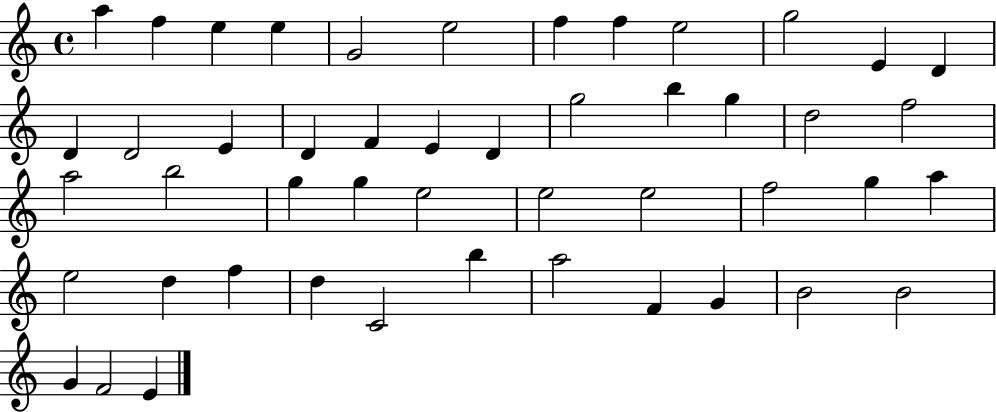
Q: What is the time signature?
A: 4/4